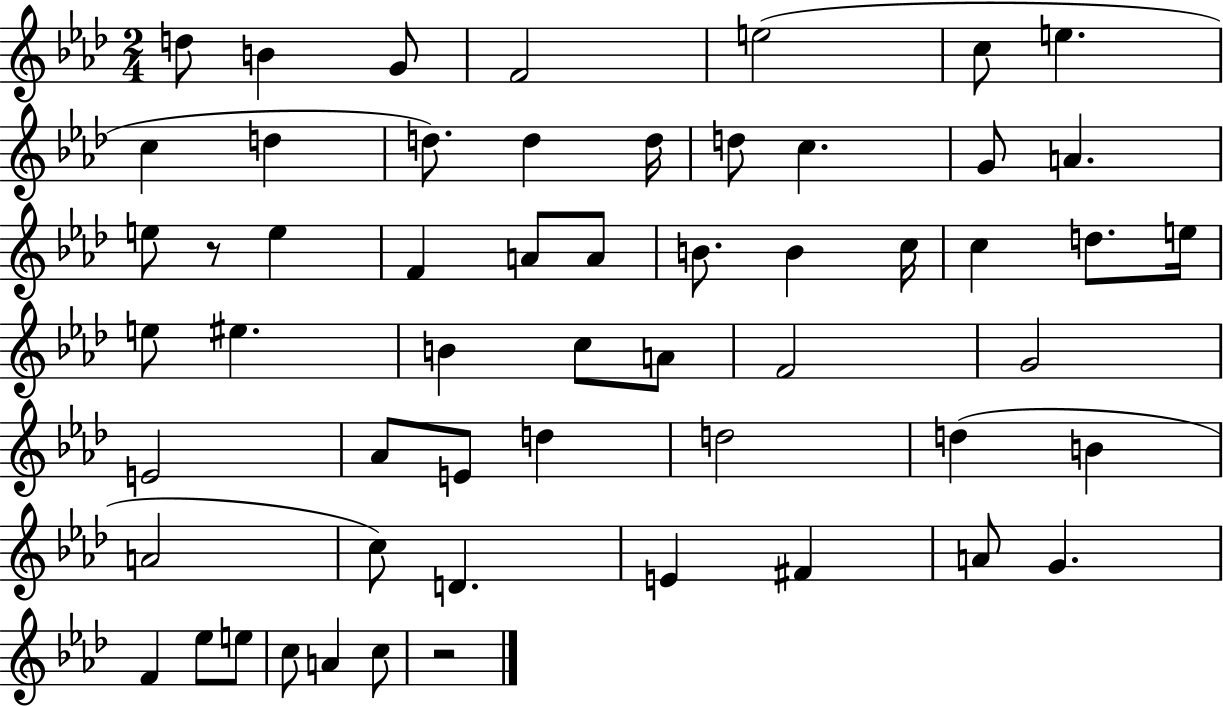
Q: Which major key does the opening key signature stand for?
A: Ab major